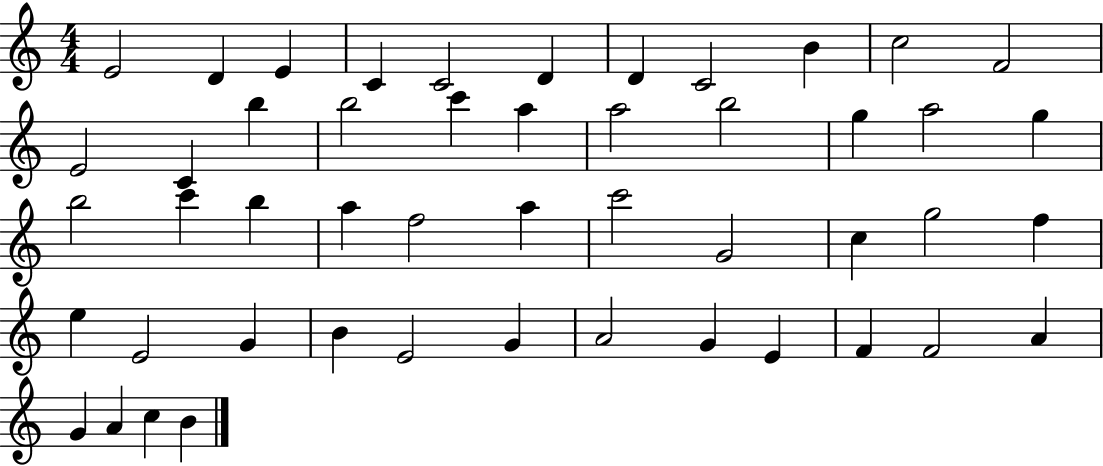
E4/h D4/q E4/q C4/q C4/h D4/q D4/q C4/h B4/q C5/h F4/h E4/h C4/q B5/q B5/h C6/q A5/q A5/h B5/h G5/q A5/h G5/q B5/h C6/q B5/q A5/q F5/h A5/q C6/h G4/h C5/q G5/h F5/q E5/q E4/h G4/q B4/q E4/h G4/q A4/h G4/q E4/q F4/q F4/h A4/q G4/q A4/q C5/q B4/q